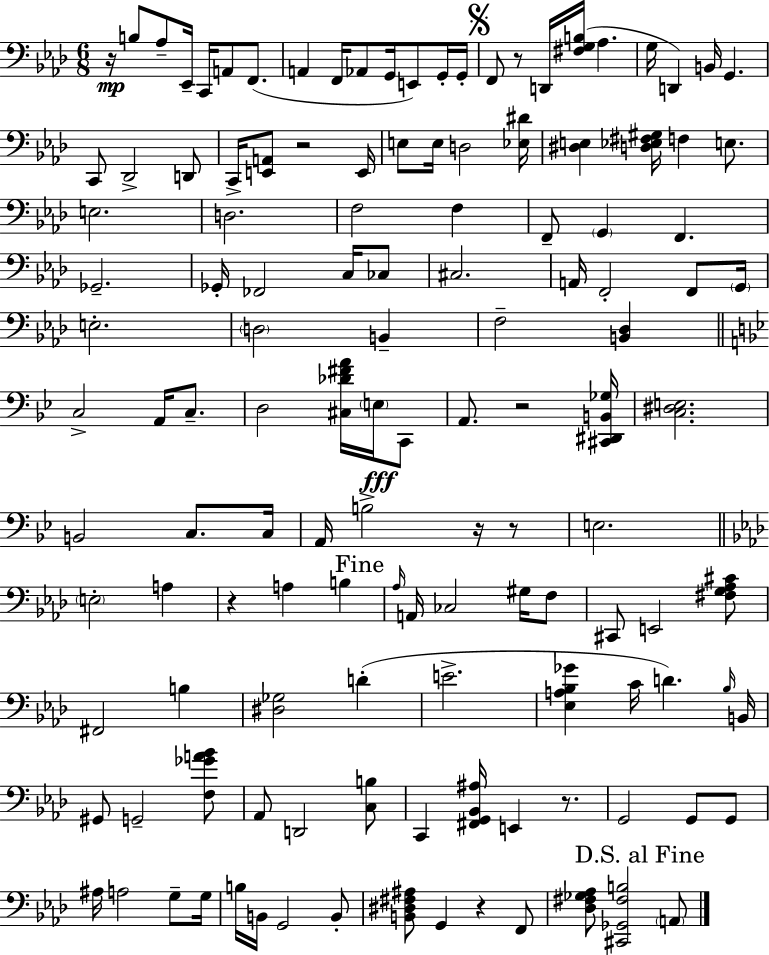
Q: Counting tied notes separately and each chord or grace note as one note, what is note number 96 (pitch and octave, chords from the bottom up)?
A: G#2